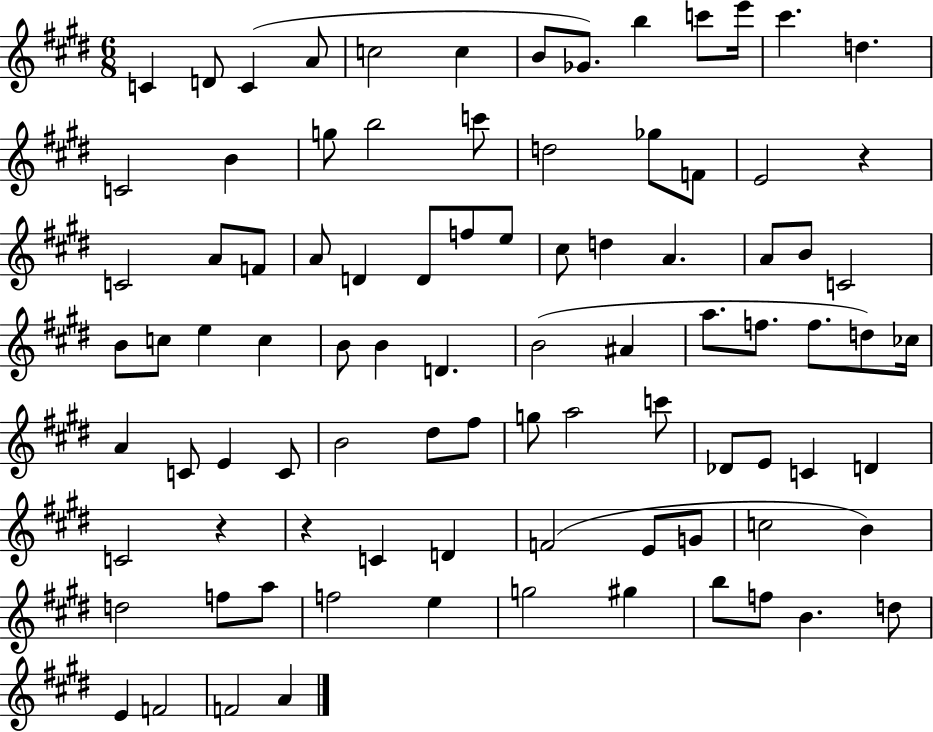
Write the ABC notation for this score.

X:1
T:
M:6/8
L:1/8
K:E
=C2 =D (=C2 A | =c4 =c2 | B _G3/2) b2 =c' e'/2 | c'3 =d3 |
=C4 B2 | =g b4 =c' | =d4 _g =F | E4 z2 |
=C4 A =F | A =D2 =D =f e | c =d2 A3 | A B =C4 |
B =c e2 =c2 | B B2 =D3 | (B4 ^A2 | a3/2 =f3/2 =f3/2 =d) _c/2 |
A2 =C E2 =C | B4 d f | =g a4 =c' | _D E =C2 =D2 |
=C4 z2 | z2 =C2 =D2 | (=F4 E =G | =c4 B2) |
=d4 =f a | =f4 e2 | =g4 ^g2 | b =f B3 =d |
E2 =F4 | =F4 A2 |]